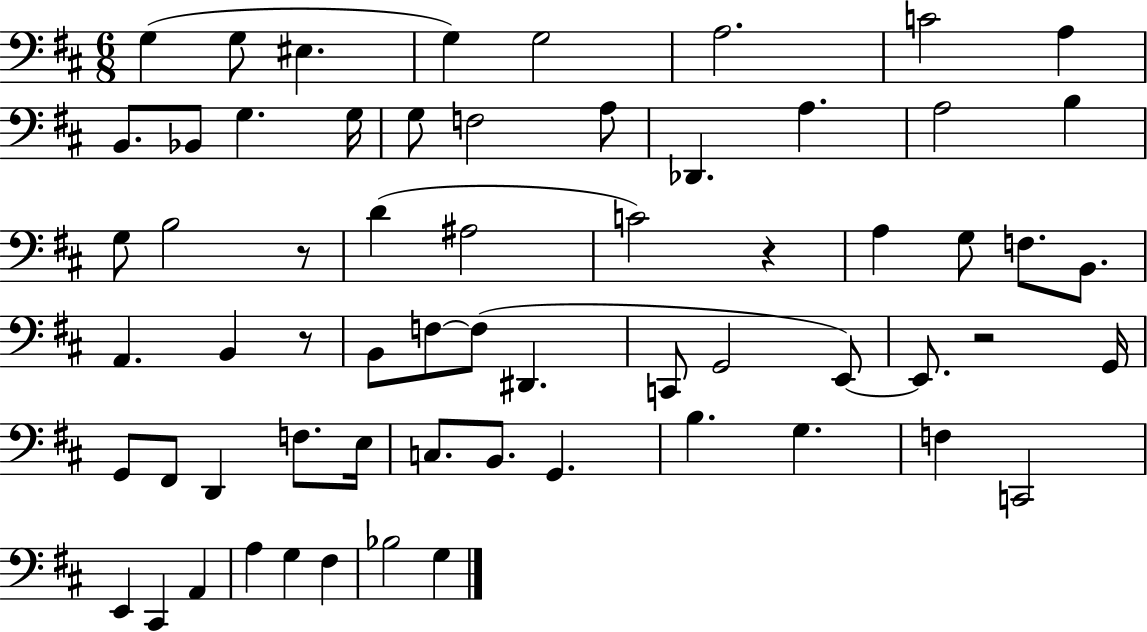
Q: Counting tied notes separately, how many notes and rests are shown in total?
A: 63